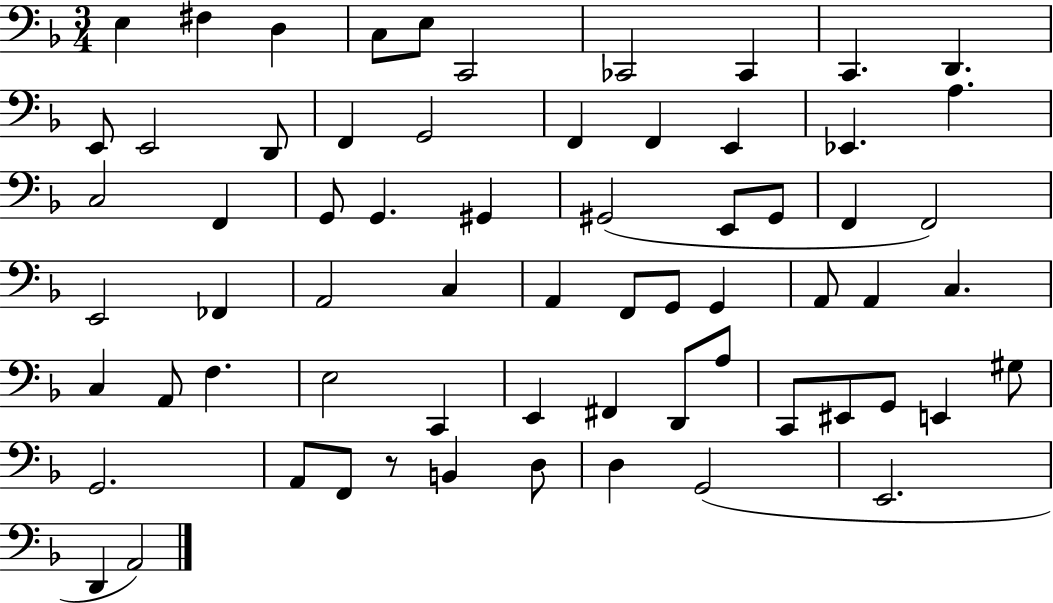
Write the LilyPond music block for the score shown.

{
  \clef bass
  \numericTimeSignature
  \time 3/4
  \key f \major
  e4 fis4 d4 | c8 e8 c,2 | ces,2 ces,4 | c,4. d,4. | \break e,8 e,2 d,8 | f,4 g,2 | f,4 f,4 e,4 | ees,4. a4. | \break c2 f,4 | g,8 g,4. gis,4 | gis,2( e,8 gis,8 | f,4 f,2) | \break e,2 fes,4 | a,2 c4 | a,4 f,8 g,8 g,4 | a,8 a,4 c4. | \break c4 a,8 f4. | e2 c,4 | e,4 fis,4 d,8 a8 | c,8 eis,8 g,8 e,4 gis8 | \break g,2. | a,8 f,8 r8 b,4 d8 | d4 g,2( | e,2. | \break d,4 a,2) | \bar "|."
}